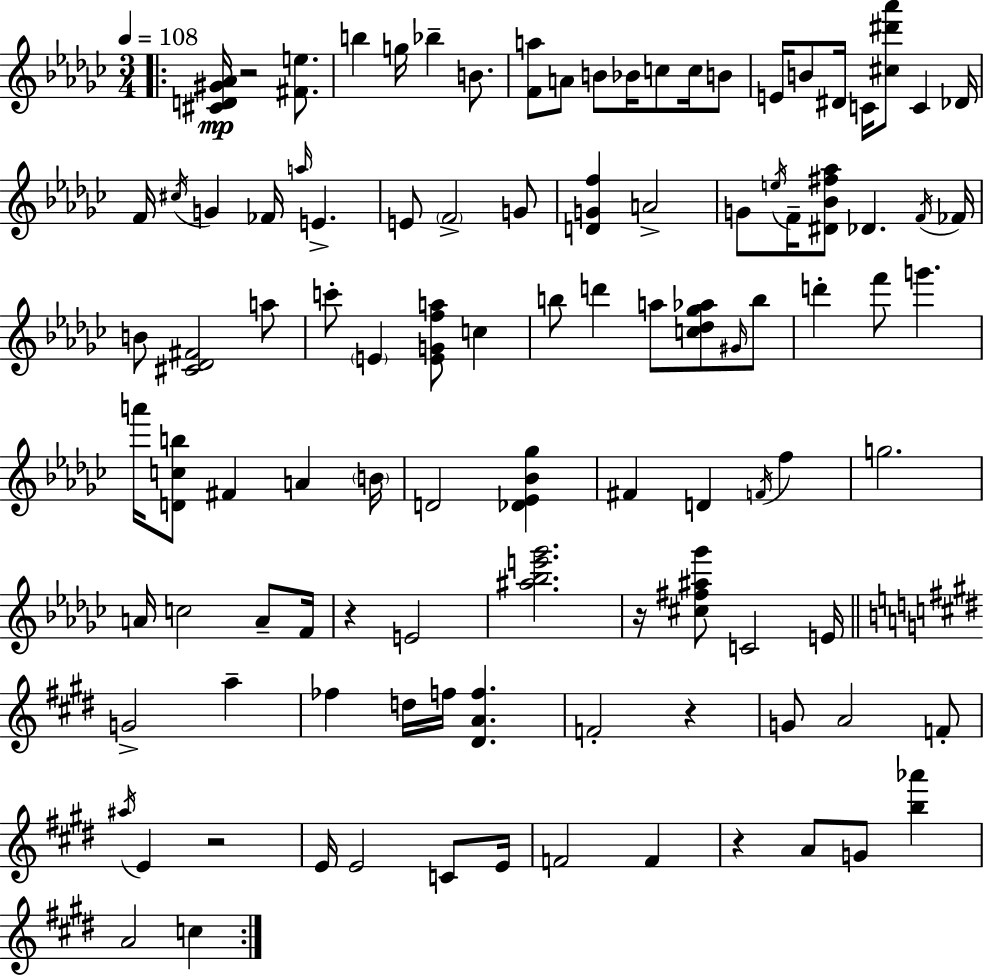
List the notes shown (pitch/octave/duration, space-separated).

[C#4,D4,G#4,Ab4]/s R/h [F#4,E5]/e. B5/q G5/s Bb5/q B4/e. [F4,A5]/e A4/e B4/e Bb4/s C5/e C5/s B4/e E4/s B4/e D#4/s C4/s [C#5,D#6,Ab6]/e C4/q Db4/s F4/s {C#5/s} G4/q Fb4/s {A5/s} E4/q. E4/e F4/h G4/e [D4,G4,F5]/q A4/h G4/e {E5/s} F4/s [D#4,Bb4,F#5,Ab5]/e Db4/q. {F4/s} Fb4/s B4/e [C#4,Db4,F#4]/h A5/e C6/e E4/q [E4,G4,F5,A5]/e C5/q B5/e D6/q A5/e [C5,Db5,Gb5,Ab5]/e {G#4/s} B5/e D6/q F6/e G6/q. A6/s [D4,C5,B5]/e F#4/q A4/q B4/s D4/h [Db4,Eb4,Bb4,Gb5]/q F#4/q D4/q {F4/s} F5/q G5/h. A4/s C5/h A4/e F4/s R/q E4/h [A#5,Bb5,E6,Gb6]/h. R/s [C#5,F#5,A#5,Gb6]/e C4/h E4/s G4/h A5/q Fb5/q D5/s F5/s [D#4,A4,F5]/q. F4/h R/q G4/e A4/h F4/e {A#5/s} E4/q R/h E4/s E4/h C4/e E4/s F4/h F4/q R/q A4/e G4/e [B5,Ab6]/q A4/h C5/q